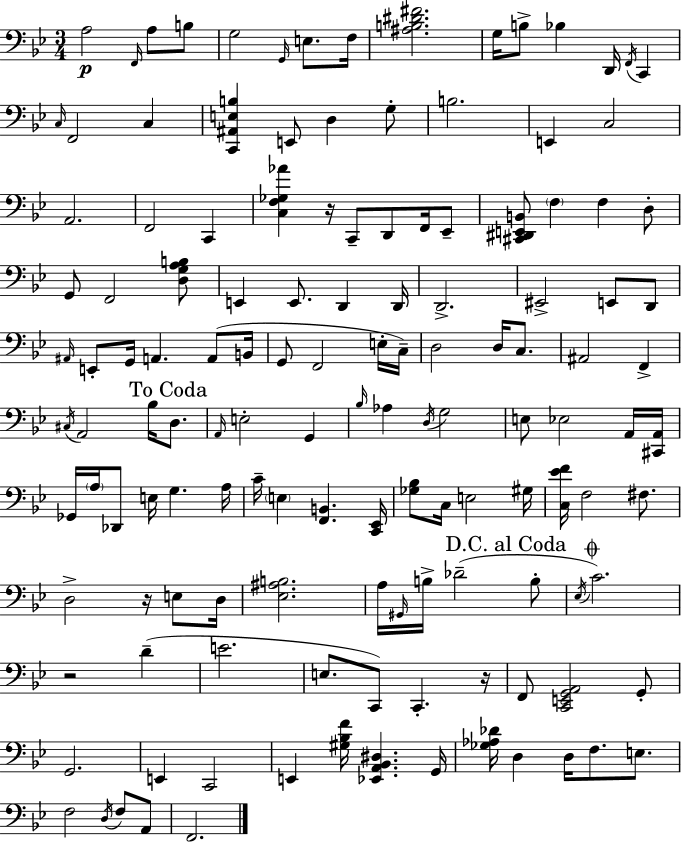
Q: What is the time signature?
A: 3/4